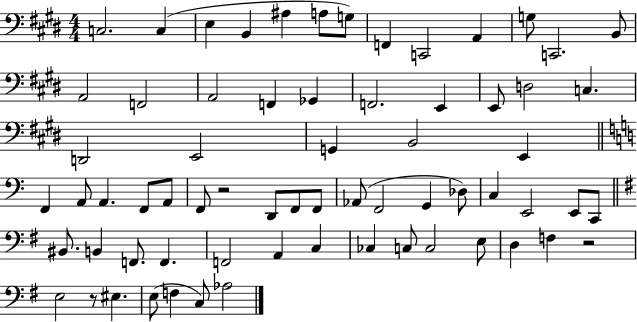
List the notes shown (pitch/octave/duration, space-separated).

C3/h. C3/q E3/q B2/q A#3/q A3/e G3/e F2/q C2/h A2/q G3/e C2/h. B2/e A2/h F2/h A2/h F2/q Gb2/q F2/h. E2/q E2/e D3/h C3/q. D2/h E2/h G2/q B2/h E2/q F2/q A2/e A2/q. F2/e A2/e F2/e R/h D2/e F2/e F2/e Ab2/e F2/h G2/q Db3/e C3/q E2/h E2/e C2/e B#2/e. B2/q F2/e. F2/q. F2/h A2/q C3/q Cb3/q C3/e C3/h E3/e D3/q F3/q R/h E3/h R/e E#3/q. E3/e F3/q C3/e Ab3/h